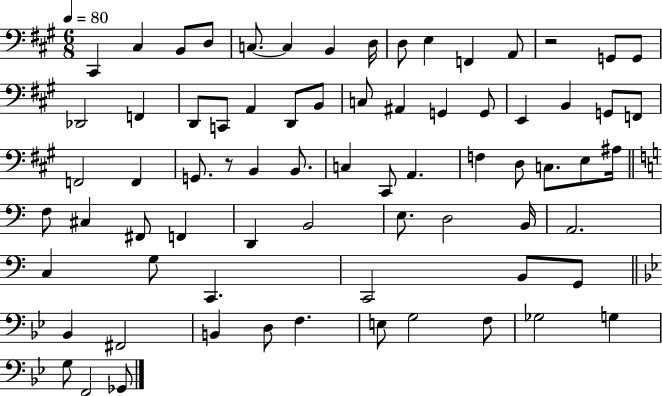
{
  \clef bass
  \numericTimeSignature
  \time 6/8
  \key a \major
  \tempo 4 = 80
  cis,4 cis4 b,8 d8 | c8.~ c4 b,4 d16 | d8 e4 f,4 a,8 | r2 g,8 g,8 | \break des,2 f,4 | d,8 c,8 a,4 d,8 b,8 | c8 ais,4 g,4 g,8 | e,4 b,4 g,8 f,8 | \break f,2 f,4 | g,8. r8 b,4 b,8. | c4 cis,8 a,4. | f4 d8 c8. e8 ais16 | \break \bar "||" \break \key c \major f8 cis4 fis,8 f,4 | d,4 b,2 | e8. d2 b,16 | a,2. | \break c4 g8 c,4. | c,2 b,8 g,8 | \bar "||" \break \key g \minor bes,4 fis,2 | b,4 d8 f4. | e8 g2 f8 | ges2 g4 | \break g8 f,2 ges,8 | \bar "|."
}